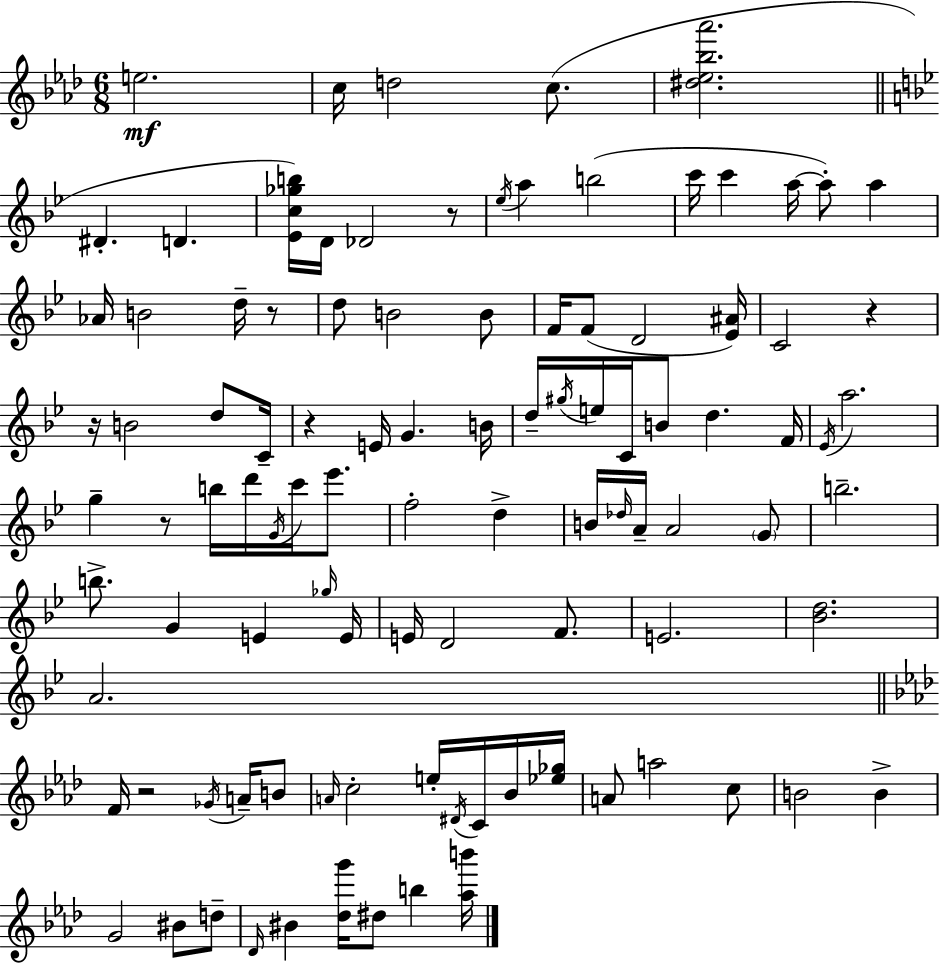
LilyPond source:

{
  \clef treble
  \numericTimeSignature
  \time 6/8
  \key f \minor
  e''2.\mf | c''16 d''2 c''8.( | <dis'' ees'' bes'' aes'''>2. | \bar "||" \break \key g \minor dis'4.-. d'4. | <ees' c'' ges'' b''>16) d'16 des'2 r8 | \acciaccatura { ees''16 } a''4 b''2( | c'''16 c'''4 a''16~ a''8-.) a''4 | \break aes'16 b'2 d''16-- r8 | d''8 b'2 b'8 | f'16 f'8( d'2 <ees' ais'>16) | c'2 r4 | \break r16 b'2 d''8 c'16-- | r4 e'16 g'4. b'16 | d''16-- \acciaccatura { gis''16 } e''16 c'16 b'8 d''4. f'16 | \acciaccatura { ees'16 } a''2. | \break g''4-- r8 b''16 d'''16 \acciaccatura { g'16 } c'''16 ees'''8. | f''2-. d''4-> | b'16 \grace { des''16 } a'16-- a'2 \parenthesize g'8 | b''2.-- | \break b''8.-> g'4 e'4 \grace { ges''16 } e'16 | e'16 d'2 f'8. | e'2. | <bes' d''>2. | \break a'2. | \bar "||" \break \key aes \major f'16 r2 \acciaccatura { ges'16 } a'16-- b'8 | \grace { a'16 } c''2-. e''16-. \acciaccatura { dis'16 } c'16 bes'16 <ees'' ges''>16 | a'8 a''2 c''8 | b'2 b'4-> | \break g'2 bis'8 d''8-- | \grace { des'16 } bis'4 <des'' g'''>16 dis''8 b''4 <aes'' b'''>16 | \bar "|."
}